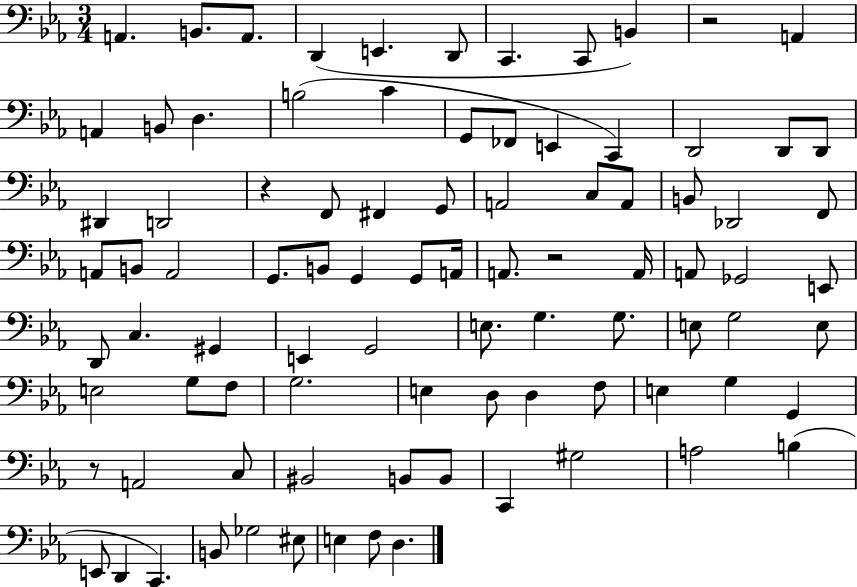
{
  \clef bass
  \numericTimeSignature
  \time 3/4
  \key ees \major
  a,4. b,8. a,8. | d,4( e,4. d,8 | c,4. c,8 b,4) | r2 a,4 | \break a,4 b,8 d4. | b2( c'4 | g,8 fes,8 e,4 c,4) | d,2 d,8 d,8 | \break dis,4 d,2 | r4 f,8 fis,4 g,8 | a,2 c8 a,8 | b,8 des,2 f,8 | \break a,8 b,8 a,2 | g,8. b,8 g,4 g,8 a,16 | a,8. r2 a,16 | a,8 ges,2 e,8 | \break d,8 c4. gis,4 | e,4 g,2 | e8. g4. g8. | e8 g2 e8 | \break e2 g8 f8 | g2. | e4 d8 d4 f8 | e4 g4 g,4 | \break r8 a,2 c8 | bis,2 b,8 b,8 | c,4 gis2 | a2 b4( | \break e,8 d,4 c,4.) | b,8 ges2 eis8 | e4 f8 d4. | \bar "|."
}